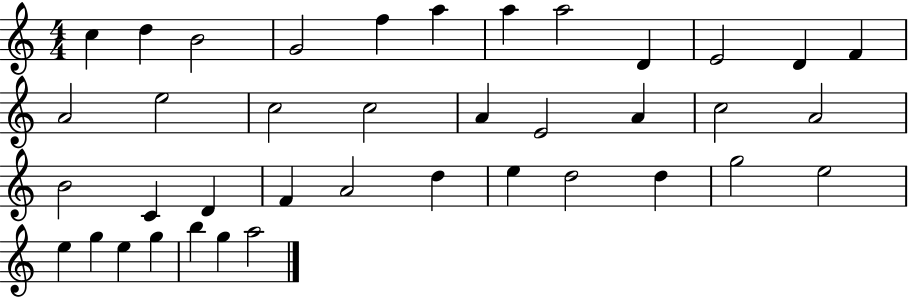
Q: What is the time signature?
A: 4/4